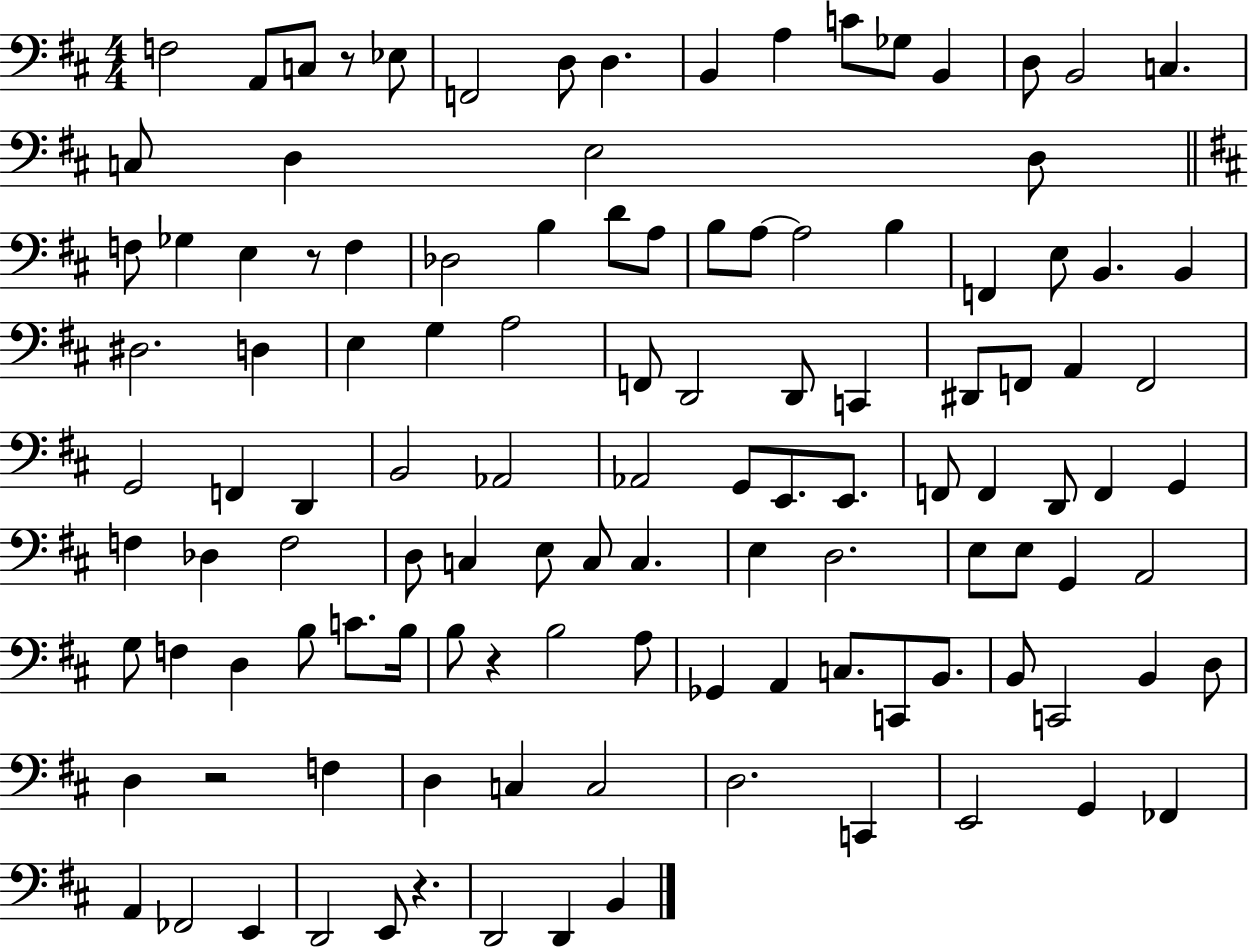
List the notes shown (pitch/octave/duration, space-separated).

F3/h A2/e C3/e R/e Eb3/e F2/h D3/e D3/q. B2/q A3/q C4/e Gb3/e B2/q D3/e B2/h C3/q. C3/e D3/q E3/h D3/e F3/e Gb3/q E3/q R/e F3/q Db3/h B3/q D4/e A3/e B3/e A3/e A3/h B3/q F2/q E3/e B2/q. B2/q D#3/h. D3/q E3/q G3/q A3/h F2/e D2/h D2/e C2/q D#2/e F2/e A2/q F2/h G2/h F2/q D2/q B2/h Ab2/h Ab2/h G2/e E2/e. E2/e. F2/e F2/q D2/e F2/q G2/q F3/q Db3/q F3/h D3/e C3/q E3/e C3/e C3/q. E3/q D3/h. E3/e E3/e G2/q A2/h G3/e F3/q D3/q B3/e C4/e. B3/s B3/e R/q B3/h A3/e Gb2/q A2/q C3/e. C2/e B2/e. B2/e C2/h B2/q D3/e D3/q R/h F3/q D3/q C3/q C3/h D3/h. C2/q E2/h G2/q Fb2/q A2/q Fb2/h E2/q D2/h E2/e R/q. D2/h D2/q B2/q